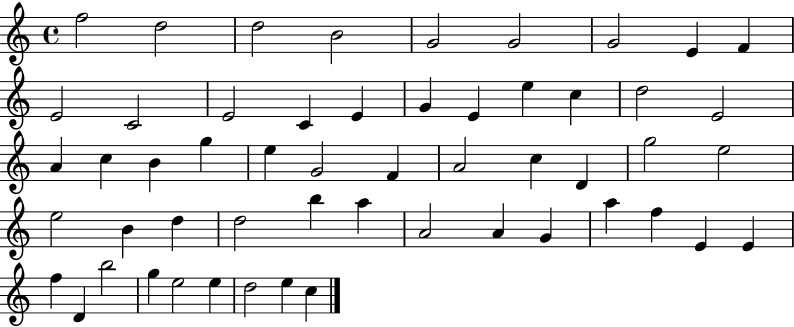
F5/h D5/h D5/h B4/h G4/h G4/h G4/h E4/q F4/q E4/h C4/h E4/h C4/q E4/q G4/q E4/q E5/q C5/q D5/h E4/h A4/q C5/q B4/q G5/q E5/q G4/h F4/q A4/h C5/q D4/q G5/h E5/h E5/h B4/q D5/q D5/h B5/q A5/q A4/h A4/q G4/q A5/q F5/q E4/q E4/q F5/q D4/q B5/h G5/q E5/h E5/q D5/h E5/q C5/q